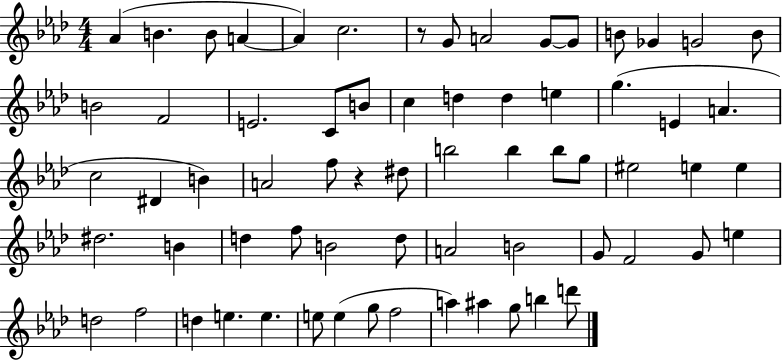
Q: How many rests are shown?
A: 2